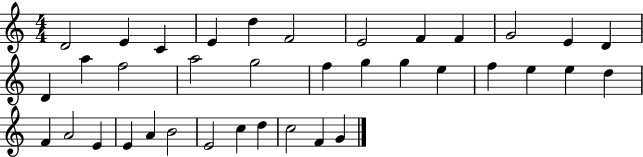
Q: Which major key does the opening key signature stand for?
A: C major